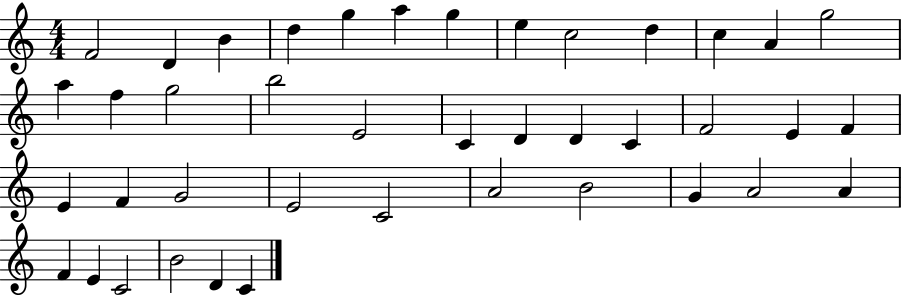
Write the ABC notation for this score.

X:1
T:
M:4/4
L:1/8
K:C
F4 D2 B2 | d2 g2 a2 g2 | e2 c4 d2 | c2 A2 g4 |
a2 f2 g4 | b4 E4 | C2 D2 D2 C2 | F4 E2 F2 |
E2 F2 G4 | E4 C4 | A4 B4 | G2 A4 A2 |
F2 E2 C4 | B4 D2 C2 |]